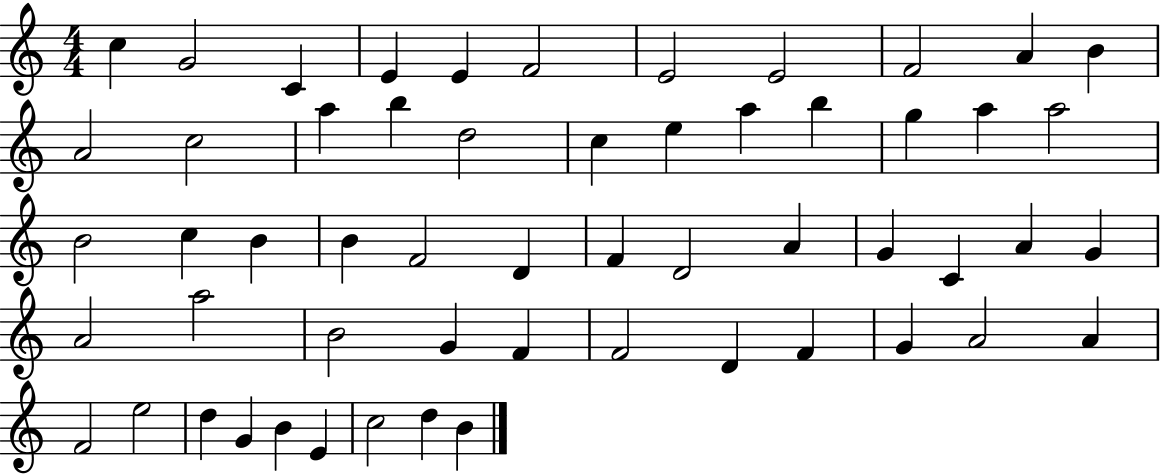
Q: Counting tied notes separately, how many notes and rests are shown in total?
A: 56